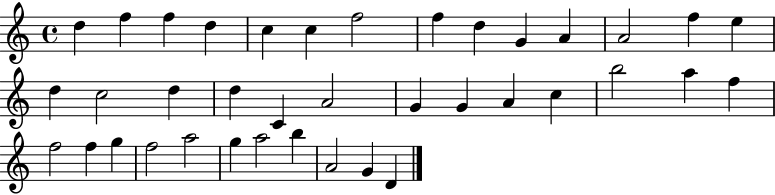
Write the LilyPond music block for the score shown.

{
  \clef treble
  \time 4/4
  \defaultTimeSignature
  \key c \major
  d''4 f''4 f''4 d''4 | c''4 c''4 f''2 | f''4 d''4 g'4 a'4 | a'2 f''4 e''4 | \break d''4 c''2 d''4 | d''4 c'4 a'2 | g'4 g'4 a'4 c''4 | b''2 a''4 f''4 | \break f''2 f''4 g''4 | f''2 a''2 | g''4 a''2 b''4 | a'2 g'4 d'4 | \break \bar "|."
}